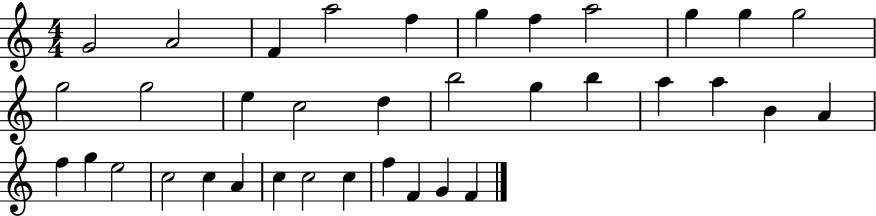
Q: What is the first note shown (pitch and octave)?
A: G4